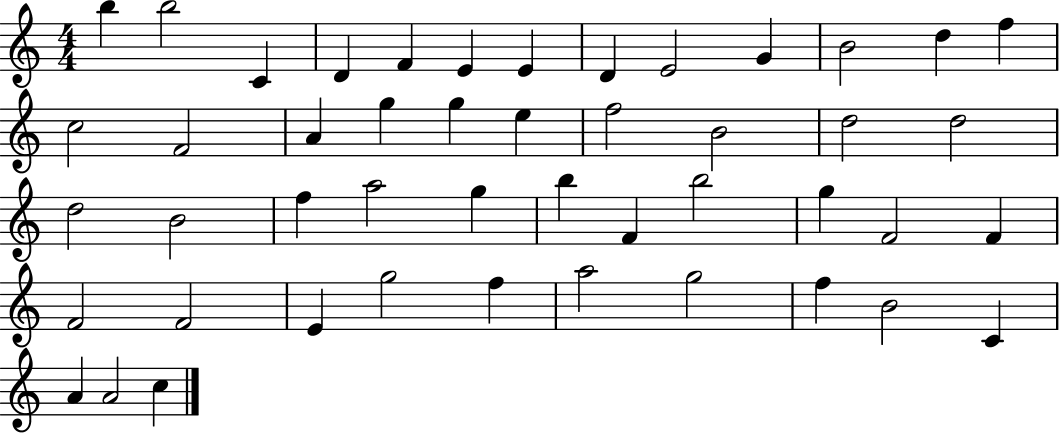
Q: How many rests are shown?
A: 0